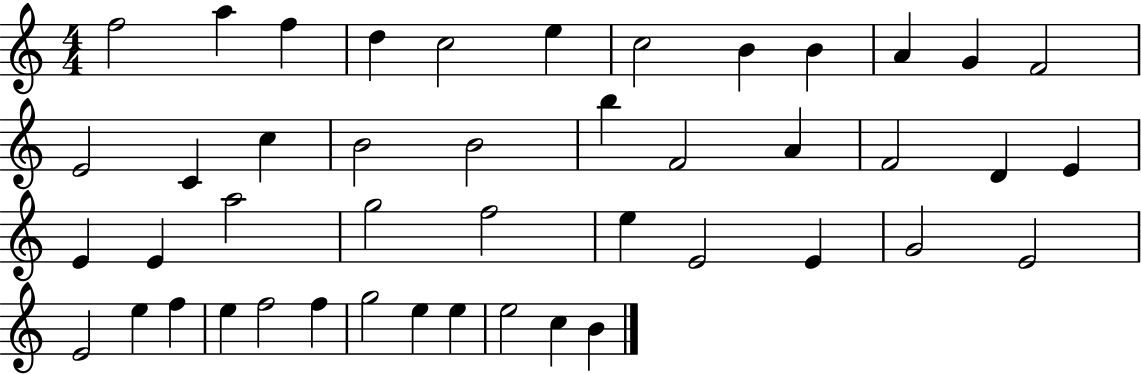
F5/h A5/q F5/q D5/q C5/h E5/q C5/h B4/q B4/q A4/q G4/q F4/h E4/h C4/q C5/q B4/h B4/h B5/q F4/h A4/q F4/h D4/q E4/q E4/q E4/q A5/h G5/h F5/h E5/q E4/h E4/q G4/h E4/h E4/h E5/q F5/q E5/q F5/h F5/q G5/h E5/q E5/q E5/h C5/q B4/q